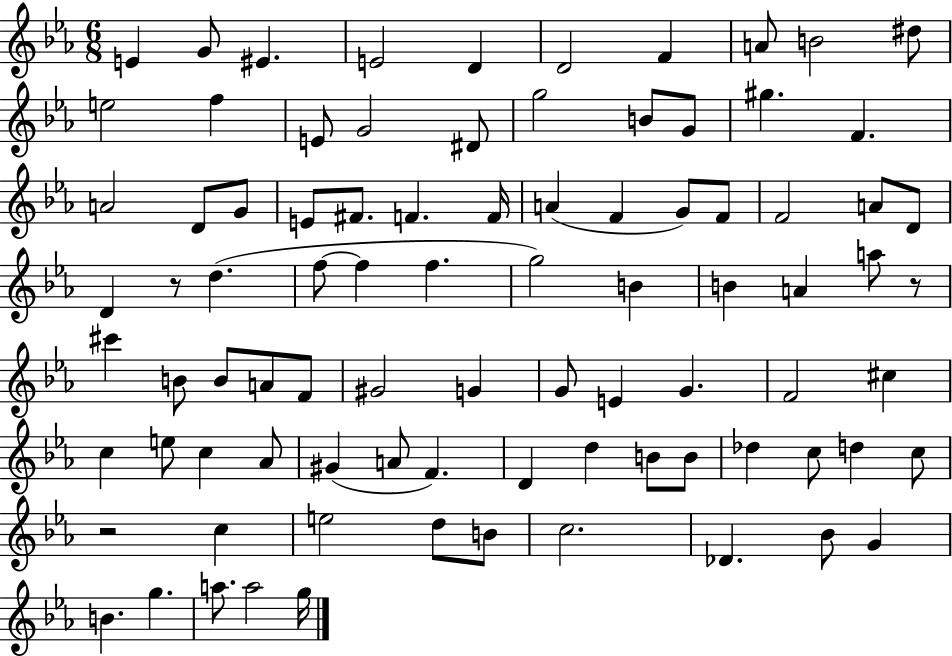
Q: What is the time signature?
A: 6/8